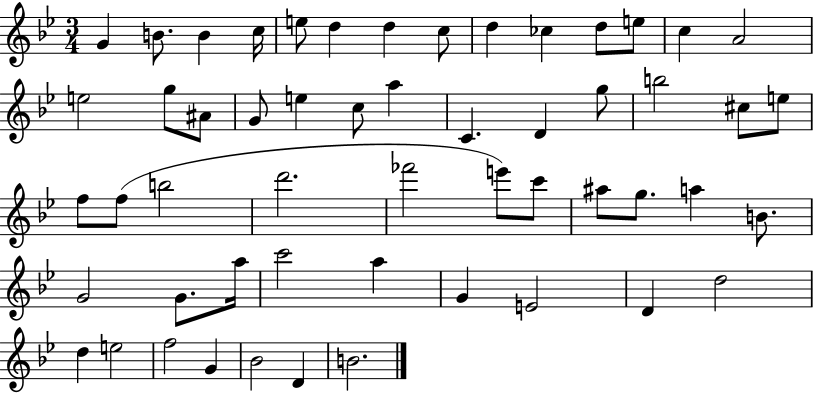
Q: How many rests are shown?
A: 0